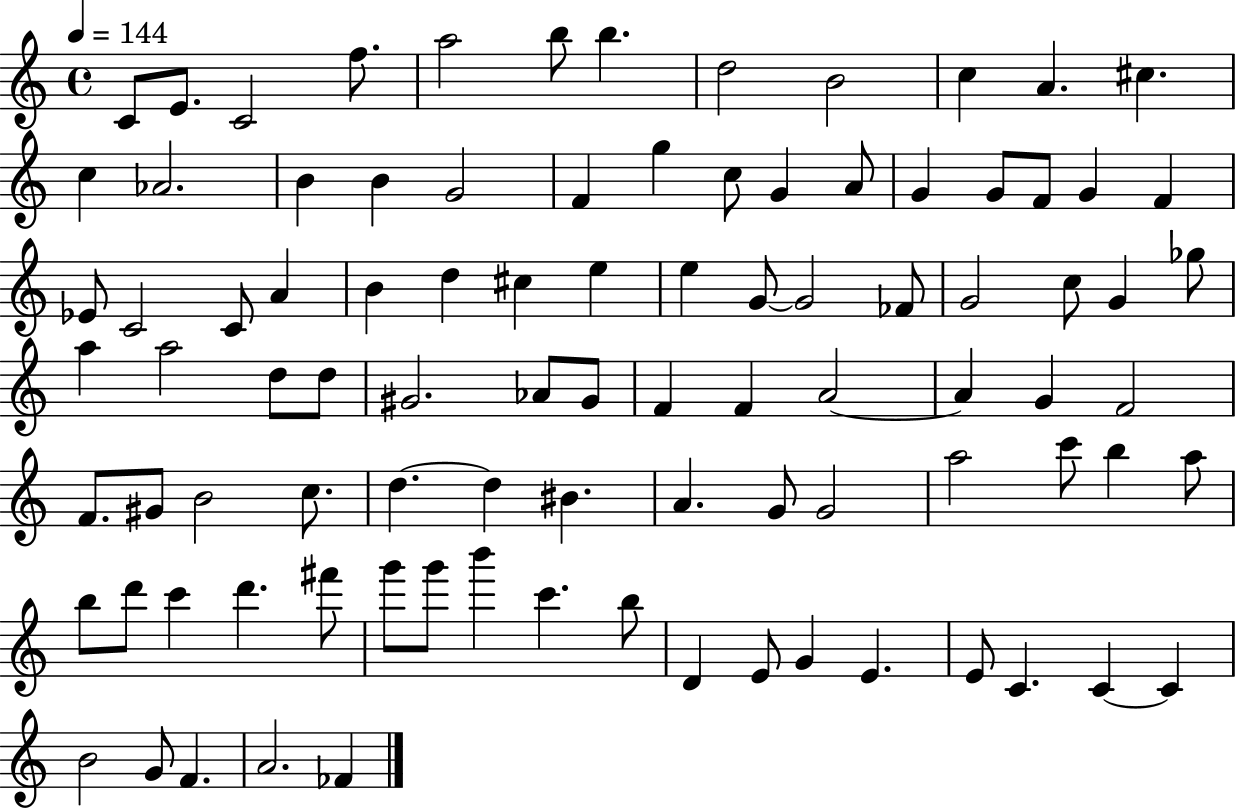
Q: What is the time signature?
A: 4/4